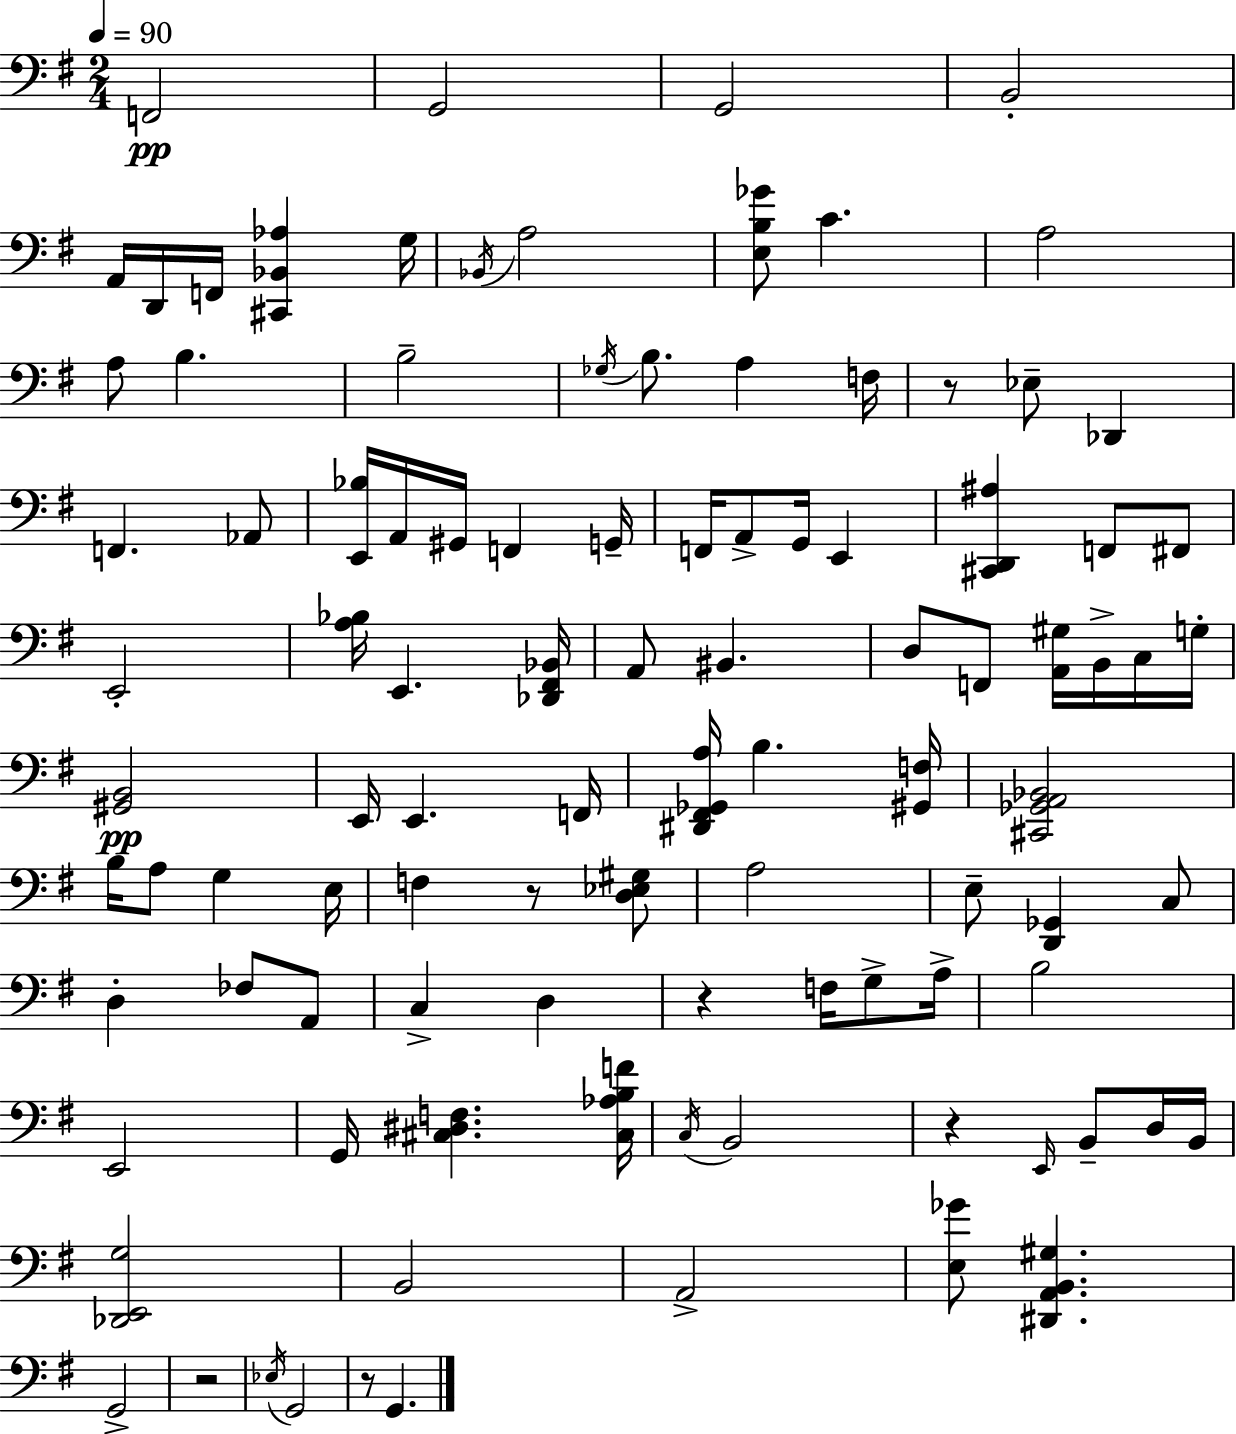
{
  \clef bass
  \numericTimeSignature
  \time 2/4
  \key e \minor
  \tempo 4 = 90
  f,2\pp | g,2 | g,2 | b,2-. | \break a,16 d,16 f,16 <cis, bes, aes>4 g16 | \acciaccatura { bes,16 } a2 | <e b ges'>8 c'4. | a2 | \break a8 b4. | b2-- | \acciaccatura { ges16 } b8. a4 f16 | r8 ees8-- des,4 | \break f,4. aes,8 | <e, bes>16 a,16 gis,16 f,4 g,16-- | f,16 a,8-> g,16 e,4 | <cis, d, ais>4 f,8 fis,8 | \break e,2-. | <a bes>16 e,4. <des, fis, bes,>16 | a,8 bis,4. | d8 f,8 <a, gis>16 b,16-> c16 g16-. | \break <gis, b,>2\pp | e,16 e,4. f,16 | <dis, fis, ges, a>16 b4. <gis, f>16 | <cis, ges, a, bes,>2 | \break b16 a8 g4 e16 | f4 r8 <d ees gis>8 | a2 | e8-- <d, ges,>4 c8 | \break d4-. fes8 a,8 | c4-> d4 | r4 f16 g8-> a16-> | b2 | \break e,2 | g,16 <cis dis f>4. <cis aes b f'>16 | \acciaccatura { c16 } b,2 | r4 \grace { e,16 } b,8-- d16 b,16 | \break <des, e, g>2 | b,2 | a,2-> | <e ges'>8 <dis, a, b, gis>4. | \break g,2-> | r2 | \acciaccatura { ees16 } g,2 | r8 g,4. | \break \bar "|."
}